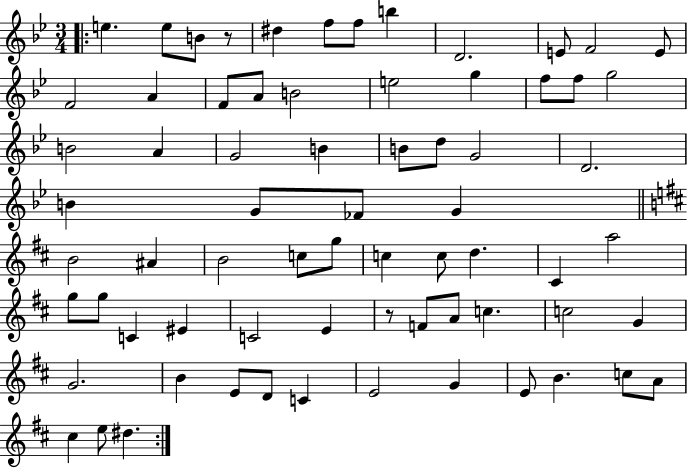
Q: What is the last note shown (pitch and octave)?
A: D#5